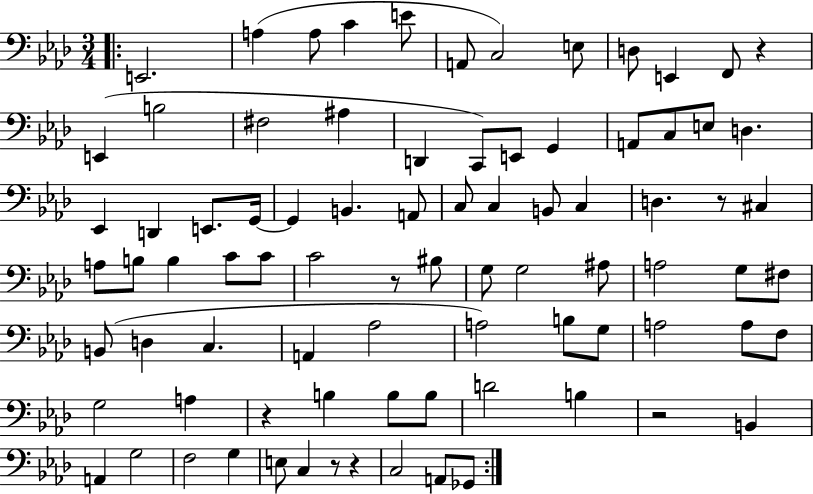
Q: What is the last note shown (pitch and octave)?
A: Gb2